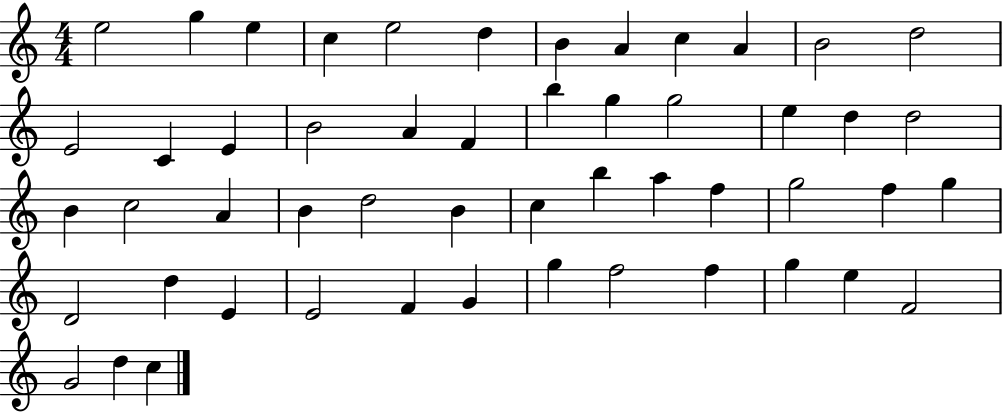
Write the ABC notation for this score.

X:1
T:
M:4/4
L:1/8
K:C
e4 g2 e2 | c2 e4 d2 | B2 A2 c2 A2 | B4 d4 |
E4 C2 E2 | B4 A2 F2 | b2 g2 g4 | e2 d2 d4 |
B2 c4 A2 | B2 d4 B2 | c2 b2 a2 f2 | g4 f2 g2 |
D4 d2 E2 | E4 F2 G2 | g2 f4 f2 | g2 e2 F4 |
G4 d2 c2 |]